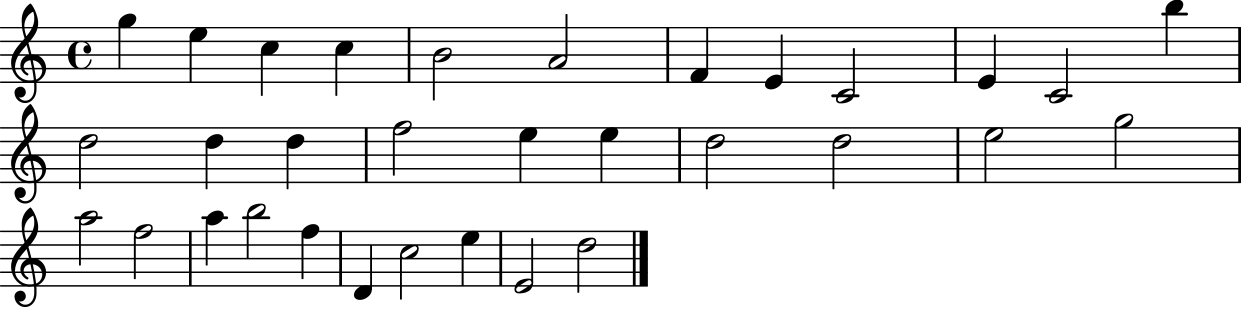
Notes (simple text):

G5/q E5/q C5/q C5/q B4/h A4/h F4/q E4/q C4/h E4/q C4/h B5/q D5/h D5/q D5/q F5/h E5/q E5/q D5/h D5/h E5/h G5/h A5/h F5/h A5/q B5/h F5/q D4/q C5/h E5/q E4/h D5/h